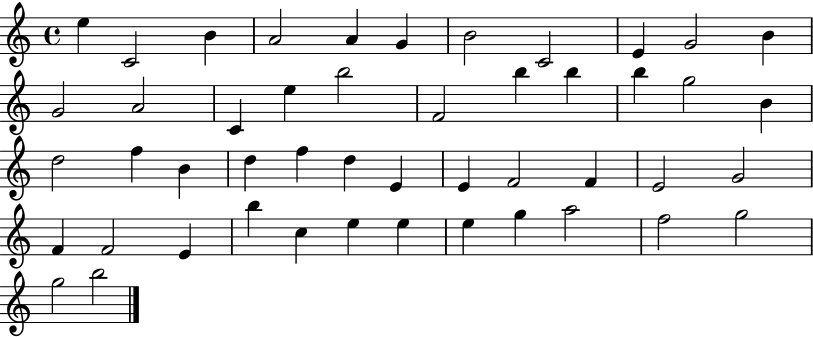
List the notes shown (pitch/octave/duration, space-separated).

E5/q C4/h B4/q A4/h A4/q G4/q B4/h C4/h E4/q G4/h B4/q G4/h A4/h C4/q E5/q B5/h F4/h B5/q B5/q B5/q G5/h B4/q D5/h F5/q B4/q D5/q F5/q D5/q E4/q E4/q F4/h F4/q E4/h G4/h F4/q F4/h E4/q B5/q C5/q E5/q E5/q E5/q G5/q A5/h F5/h G5/h G5/h B5/h